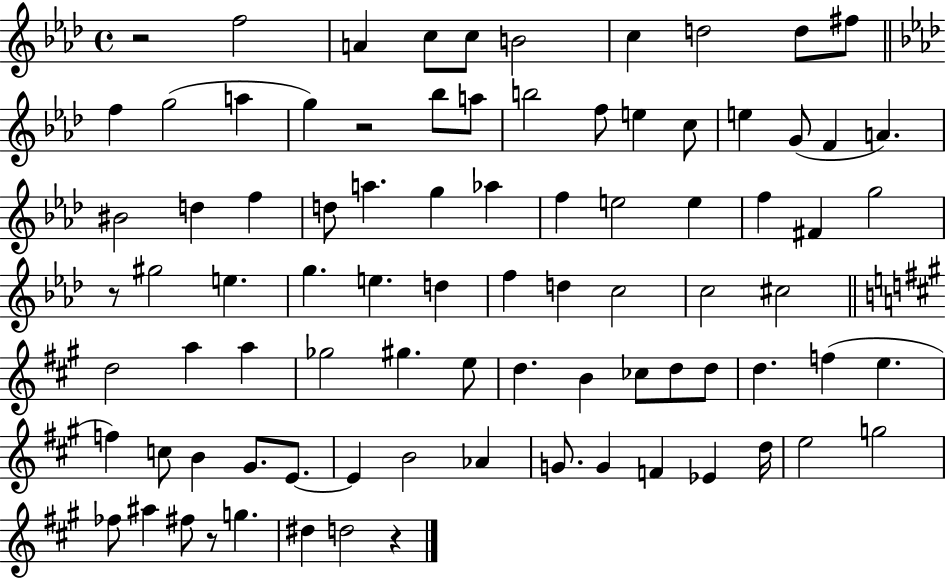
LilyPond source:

{
  \clef treble
  \time 4/4
  \defaultTimeSignature
  \key aes \major
  r2 f''2 | a'4 c''8 c''8 b'2 | c''4 d''2 d''8 fis''8 | \bar "||" \break \key f \minor f''4 g''2( a''4 | g''4) r2 bes''8 a''8 | b''2 f''8 e''4 c''8 | e''4 g'8( f'4 a'4.) | \break bis'2 d''4 f''4 | d''8 a''4. g''4 aes''4 | f''4 e''2 e''4 | f''4 fis'4 g''2 | \break r8 gis''2 e''4. | g''4. e''4. d''4 | f''4 d''4 c''2 | c''2 cis''2 | \break \bar "||" \break \key a \major d''2 a''4 a''4 | ges''2 gis''4. e''8 | d''4. b'4 ces''8 d''8 d''8 | d''4. f''4( e''4. | \break f''4) c''8 b'4 gis'8. e'8.~ | e'4 b'2 aes'4 | g'8. g'4 f'4 ees'4 d''16 | e''2 g''2 | \break fes''8 ais''4 fis''8 r8 g''4. | dis''4 d''2 r4 | \bar "|."
}